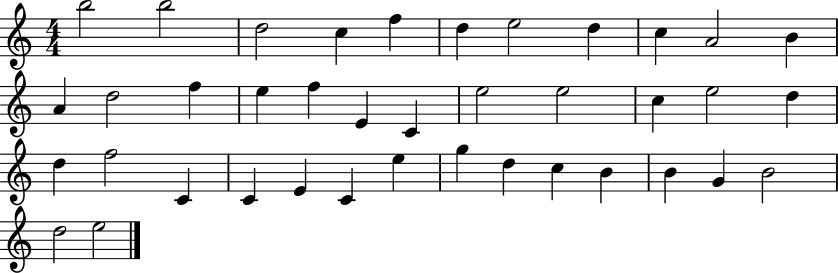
B5/h B5/h D5/h C5/q F5/q D5/q E5/h D5/q C5/q A4/h B4/q A4/q D5/h F5/q E5/q F5/q E4/q C4/q E5/h E5/h C5/q E5/h D5/q D5/q F5/h C4/q C4/q E4/q C4/q E5/q G5/q D5/q C5/q B4/q B4/q G4/q B4/h D5/h E5/h